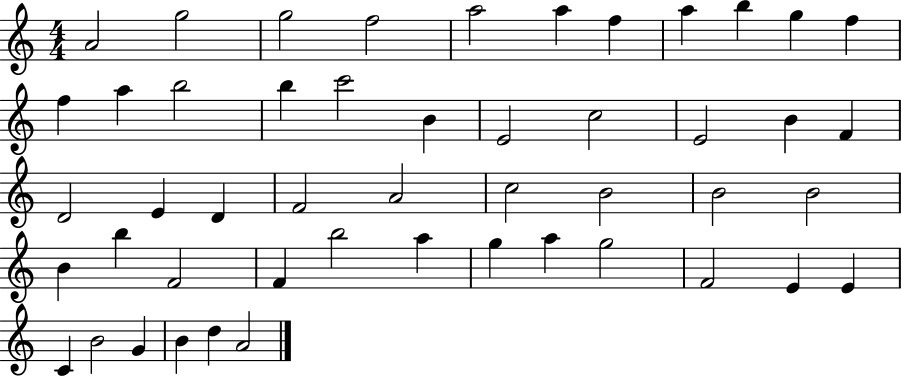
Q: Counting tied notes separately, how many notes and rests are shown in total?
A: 49